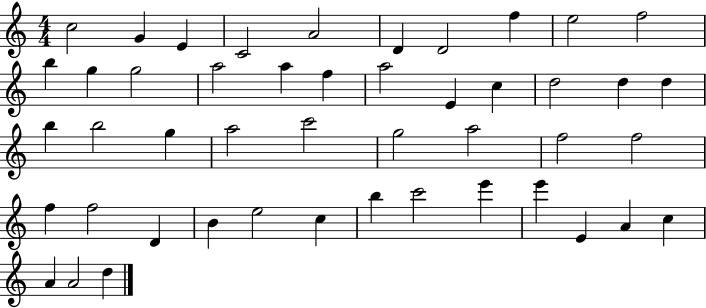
X:1
T:
M:4/4
L:1/8
K:C
c4 G2 E2 | C4 A4 | D2 D4 f2 | e4 f4 |
b2 g2 g4 | a4 a2 f2 | a4 E2 c2 | d4 d2 d2 |
b2 b4 g2 | a4 c'4 | g4 a4 | f4 f4 |
f2 f4 D2 | B2 e4 c2 | b2 c'4 e'2 | e'2 E2 A2 c2 |
A2 A4 d2 |]